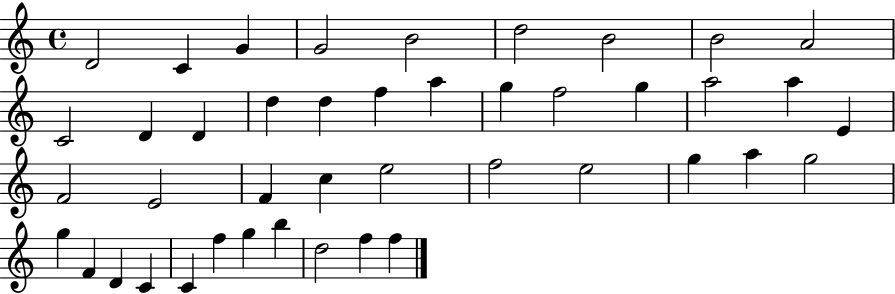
{
  \clef treble
  \time 4/4
  \defaultTimeSignature
  \key c \major
  d'2 c'4 g'4 | g'2 b'2 | d''2 b'2 | b'2 a'2 | \break c'2 d'4 d'4 | d''4 d''4 f''4 a''4 | g''4 f''2 g''4 | a''2 a''4 e'4 | \break f'2 e'2 | f'4 c''4 e''2 | f''2 e''2 | g''4 a''4 g''2 | \break g''4 f'4 d'4 c'4 | c'4 f''4 g''4 b''4 | d''2 f''4 f''4 | \bar "|."
}